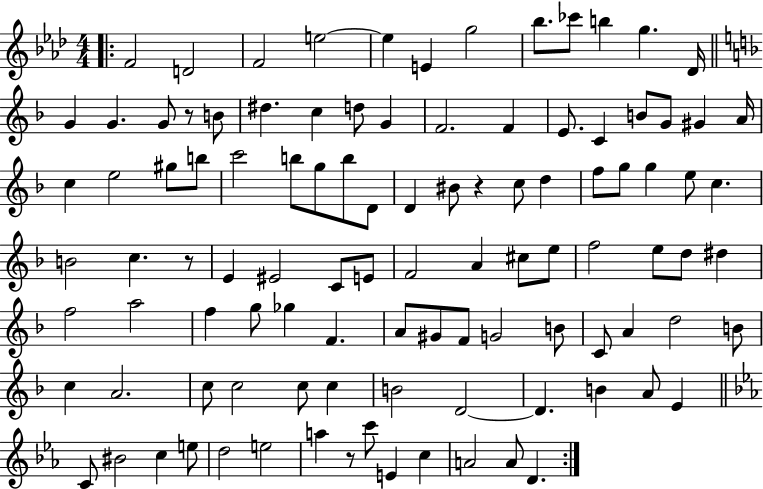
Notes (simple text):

F4/h D4/h F4/h E5/h E5/q E4/q G5/h Bb5/e. Cb6/e B5/q G5/q. Db4/s G4/q G4/q. G4/e R/e B4/e D#5/q. C5/q D5/e G4/q F4/h. F4/q E4/e. C4/q B4/e G4/e G#4/q A4/s C5/q E5/h G#5/e B5/e C6/h B5/e G5/e B5/e D4/e D4/q B#4/e R/q C5/e D5/q F5/e G5/e G5/q E5/e C5/q. B4/h C5/q. R/e E4/q E#4/h C4/e E4/e F4/h A4/q C#5/e E5/e F5/h E5/e D5/e D#5/q F5/h A5/h F5/q G5/e Gb5/q F4/q. A4/e G#4/e F4/e G4/h B4/e C4/e A4/q D5/h B4/e C5/q A4/h. C5/e C5/h C5/e C5/q B4/h D4/h D4/q. B4/q A4/e E4/q C4/e B#4/h C5/q E5/e D5/h E5/h A5/q R/e C6/e E4/q C5/q A4/h A4/e D4/q.